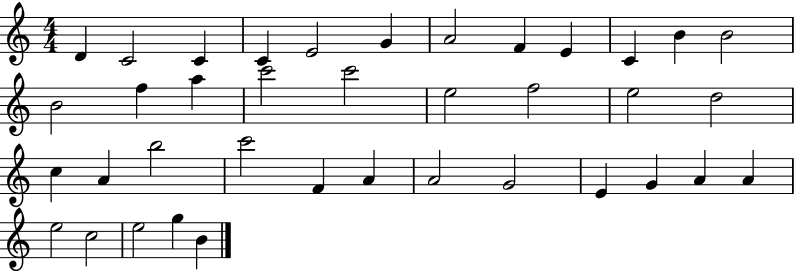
D4/q C4/h C4/q C4/q E4/h G4/q A4/h F4/q E4/q C4/q B4/q B4/h B4/h F5/q A5/q C6/h C6/h E5/h F5/h E5/h D5/h C5/q A4/q B5/h C6/h F4/q A4/q A4/h G4/h E4/q G4/q A4/q A4/q E5/h C5/h E5/h G5/q B4/q